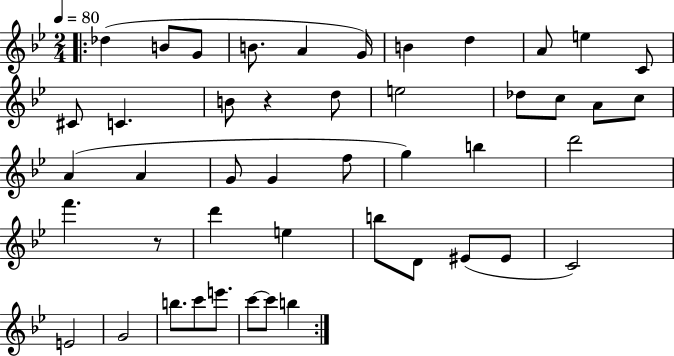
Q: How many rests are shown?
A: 2